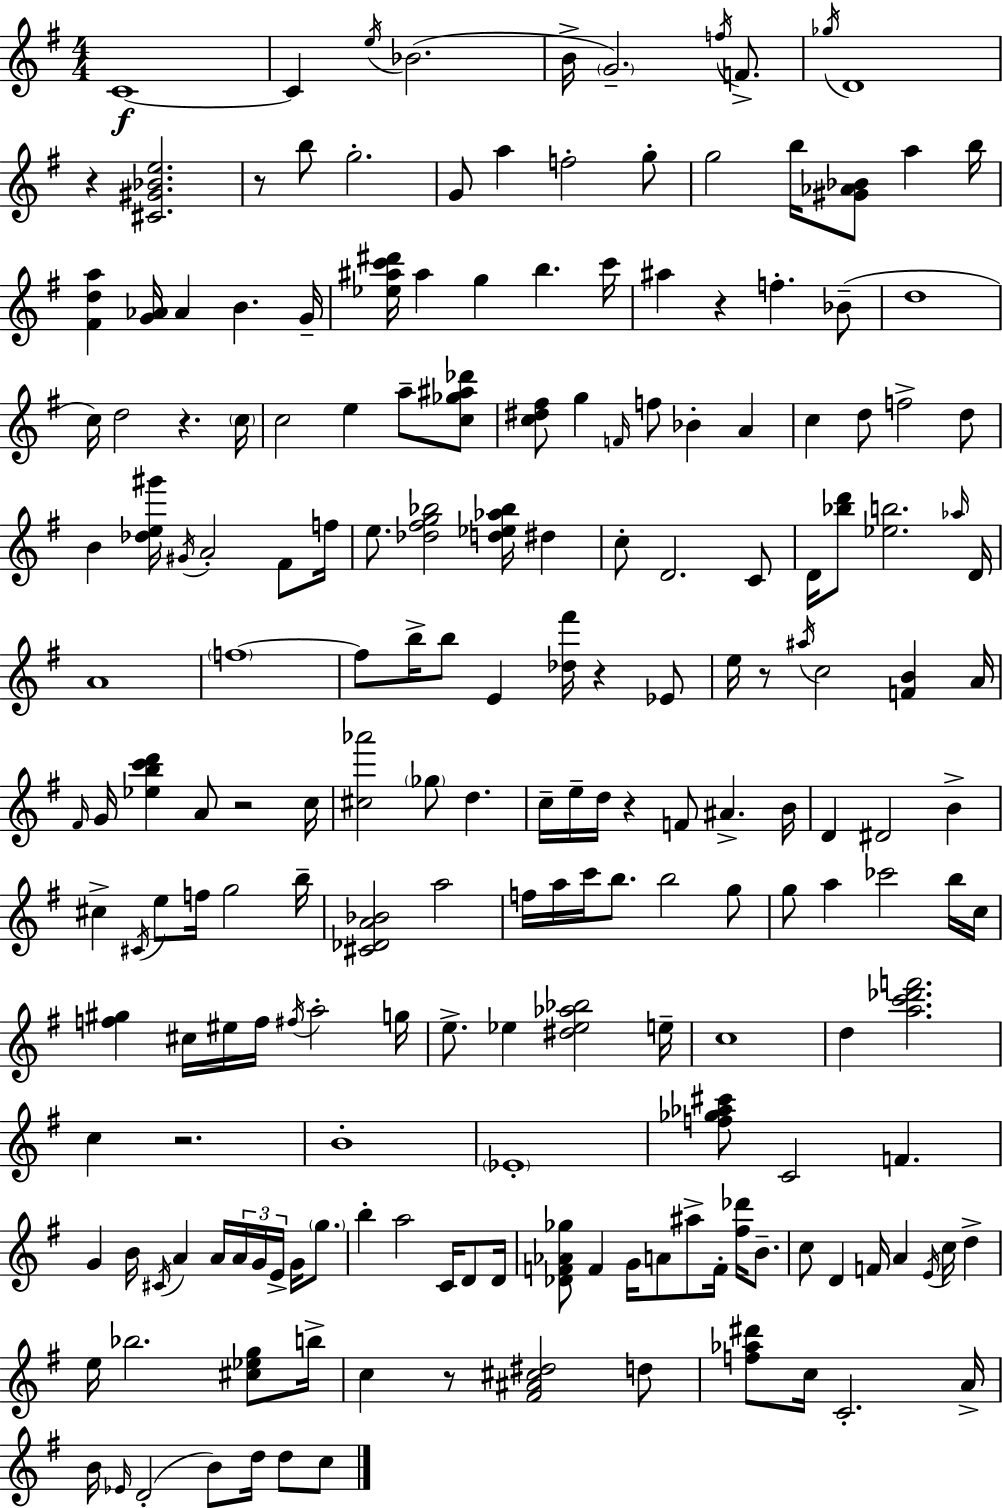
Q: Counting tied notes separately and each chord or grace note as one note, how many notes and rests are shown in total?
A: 198